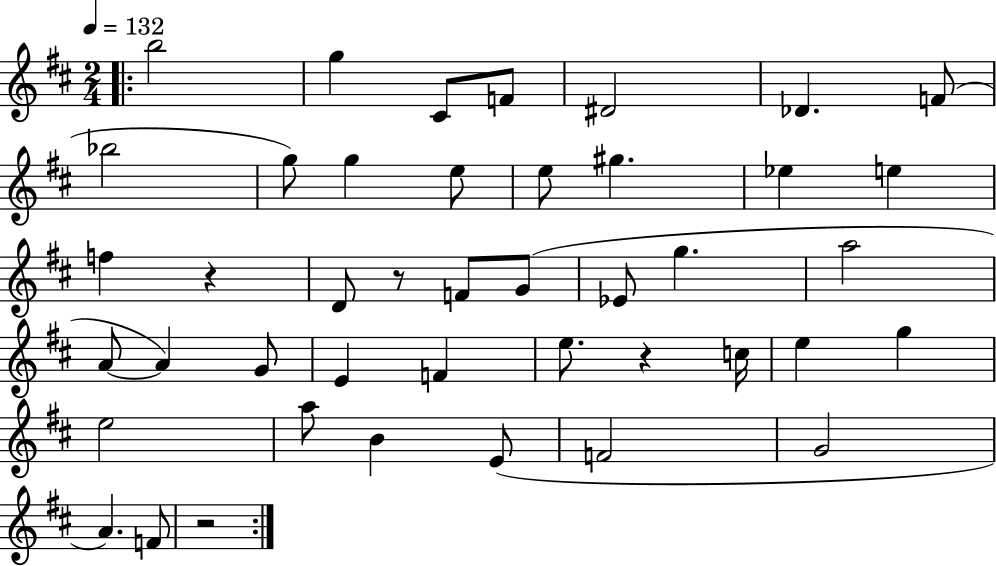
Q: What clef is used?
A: treble